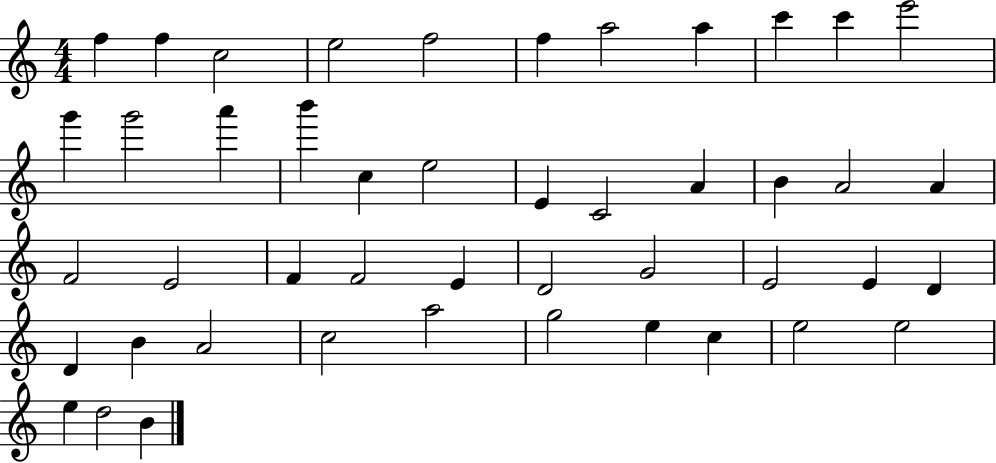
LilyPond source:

{
  \clef treble
  \numericTimeSignature
  \time 4/4
  \key c \major
  f''4 f''4 c''2 | e''2 f''2 | f''4 a''2 a''4 | c'''4 c'''4 e'''2 | \break g'''4 g'''2 a'''4 | b'''4 c''4 e''2 | e'4 c'2 a'4 | b'4 a'2 a'4 | \break f'2 e'2 | f'4 f'2 e'4 | d'2 g'2 | e'2 e'4 d'4 | \break d'4 b'4 a'2 | c''2 a''2 | g''2 e''4 c''4 | e''2 e''2 | \break e''4 d''2 b'4 | \bar "|."
}